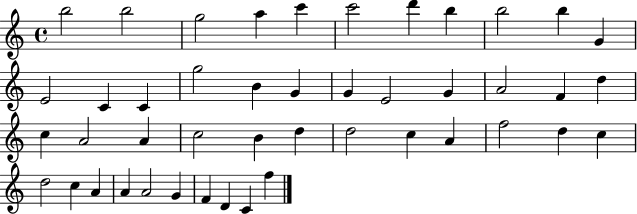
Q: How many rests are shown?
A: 0